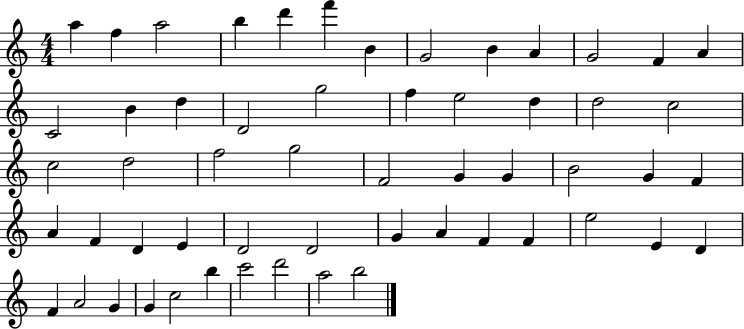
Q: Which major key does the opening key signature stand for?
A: C major